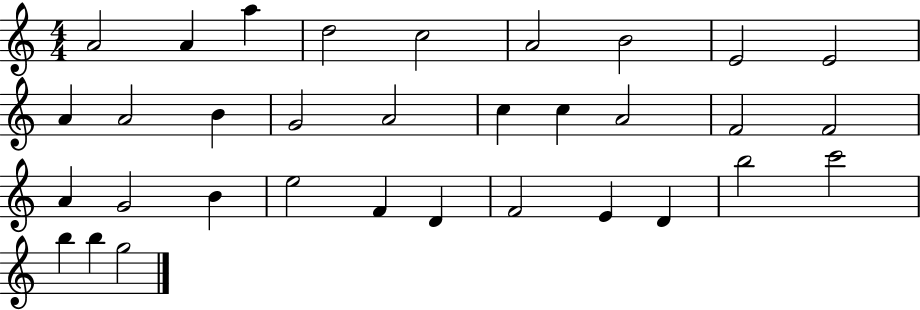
X:1
T:
M:4/4
L:1/8
K:C
A4 A2 a2 | d4 c4 | A4 B4 | E4 E4 |
A2 A4 B2 | G4 A4 | c2 c2 A4 | F4 F4 |
A2 G4 B2 | e4 F2 D2 | F4 E2 D2 | b4 c'4 |
b2 b2 g4 |]